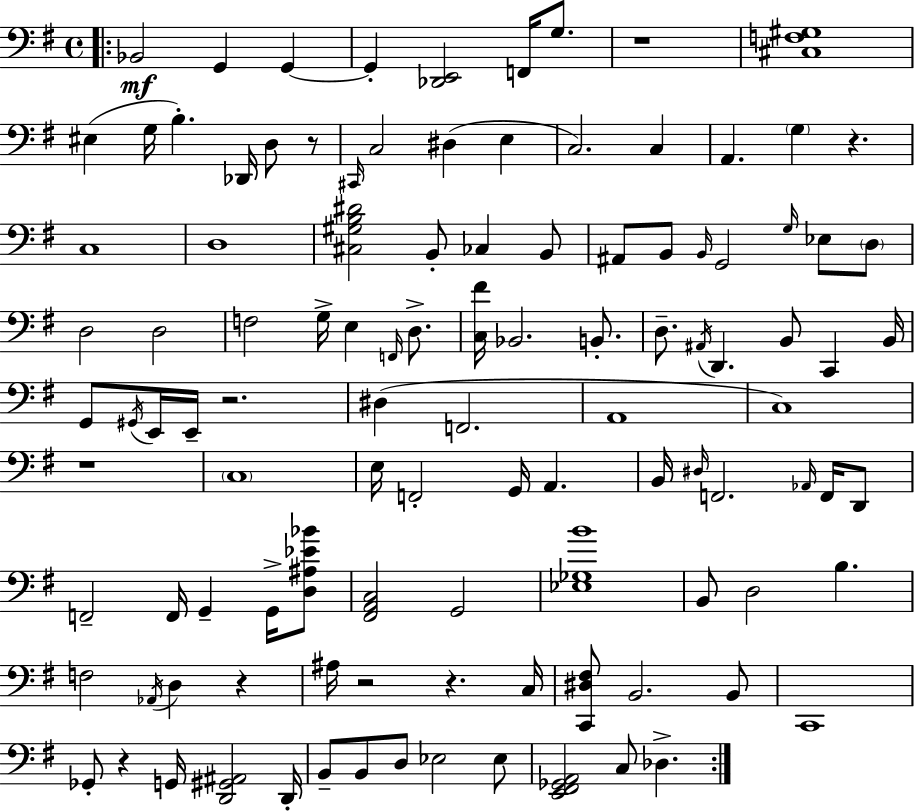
X:1
T:
M:C
L:1/8
K:G clef=bass
|: !mf!_B,,4 G,,2 G,,2- | .G,,2 [_D,,E,,]4 =F,,/2 G,3/2 | z8 | [^C,=F,^G,]8 |
(^E,2 G,/2 .B,3) _D,,/2 =D, z | {^C,,/2} =C,4 (^D,2 E,2 | C,6) C,2 | A,,3 G,2 z3 |
C,8 | D,8 | [^C,^G,B,^D]4 .B,, _C,2 B,, | ^A,, B,, {B,,/2} G,,4 {G,/2} _E, D, |
D,4 D,4 | =F,4 !accent!G,/2 E,2 {=F,,/2} !accent!D,3/2 | [C,F]/2 _B,,6 .=B,,3/2 | !tenuto!D,3/2 {/^A,,/2} D,,3 B,, C,,2 B,,/2 |
G,, {/^G,,/2} E,,/2 !tenuto!E,,/2 z6 | (^D,2 =F,,6 | A,,8 | C,8) |
z8 | C,8 | E,/2 .=F,,4 G,,/2 A,,3 | B,,/2 {^D,/2} =F,,6 {_A,,/2} =F,,/2 =D,, |
!tenuto!=F,,4 =F,,/2 !tenuto!G,,2 !accent!G,,/2 [D,^A,_E_B] | [F,,A,,C,]4 G,,4 | [_E,_G,B]8 | B,, D,4 B,3 |
=F,4 {/_A,,/2} D,2 z2 | ^A,/2 z4 z3 C,/2 | [C,,^D,F,] B,,6 B,, | C,,8 |
._G,, z2 =G,,/2 [D,,^G,,^A,,]4 .D,,/2 | !tenuto!B,, B,, D, _E,4 _E, | [E,,F,,_G,,A,,]4 C, !accent!_D,3 :|